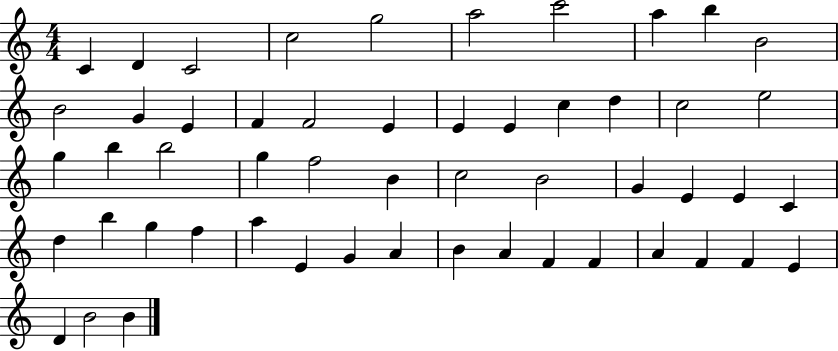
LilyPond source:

{
  \clef treble
  \numericTimeSignature
  \time 4/4
  \key c \major
  c'4 d'4 c'2 | c''2 g''2 | a''2 c'''2 | a''4 b''4 b'2 | \break b'2 g'4 e'4 | f'4 f'2 e'4 | e'4 e'4 c''4 d''4 | c''2 e''2 | \break g''4 b''4 b''2 | g''4 f''2 b'4 | c''2 b'2 | g'4 e'4 e'4 c'4 | \break d''4 b''4 g''4 f''4 | a''4 e'4 g'4 a'4 | b'4 a'4 f'4 f'4 | a'4 f'4 f'4 e'4 | \break d'4 b'2 b'4 | \bar "|."
}